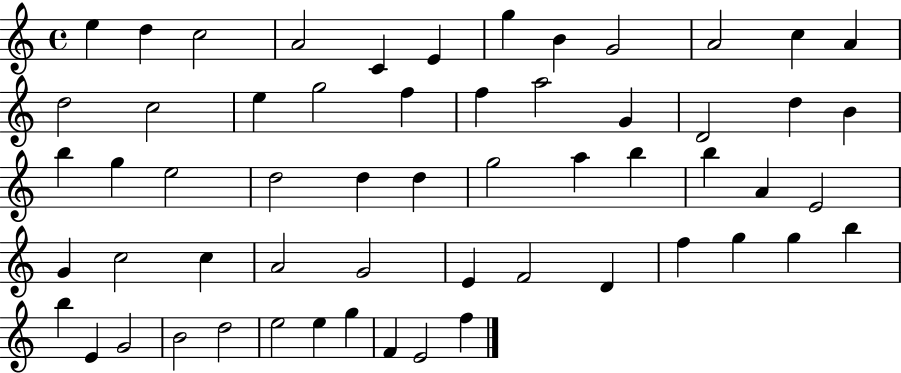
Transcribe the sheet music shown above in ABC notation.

X:1
T:
M:C
L:1/8
K:C
e2 d2 c4 | A4 C2 E2 | g2 B2 G4 | A4 c2 A2 |
d4 c4 | e2 g4 f2 | f2 a4 G2 | D4 d2 B2 |
b2 g2 e4 | d4 d2 d2 | g4 a2 b2 | b2 A2 E4 |
G2 c4 c2 | A4 G4 | E2 F4 D2 | f2 g2 g2 b2 |
b2 E2 G4 | B4 d4 | e4 e2 g2 | F2 E4 f2 |]